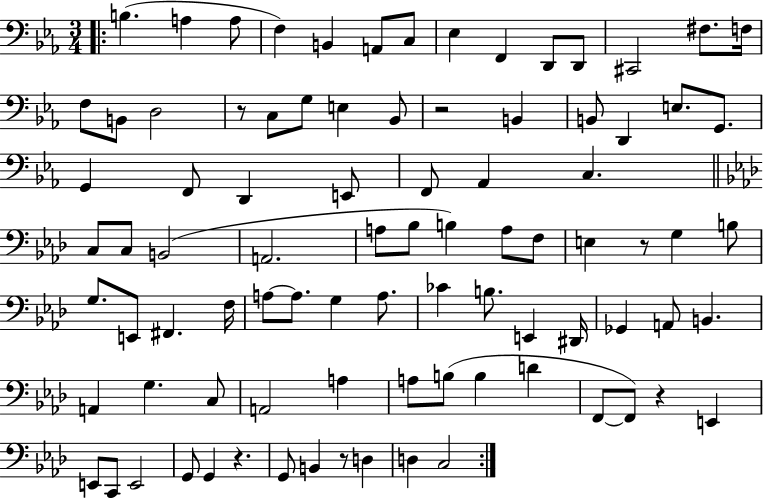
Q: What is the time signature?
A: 3/4